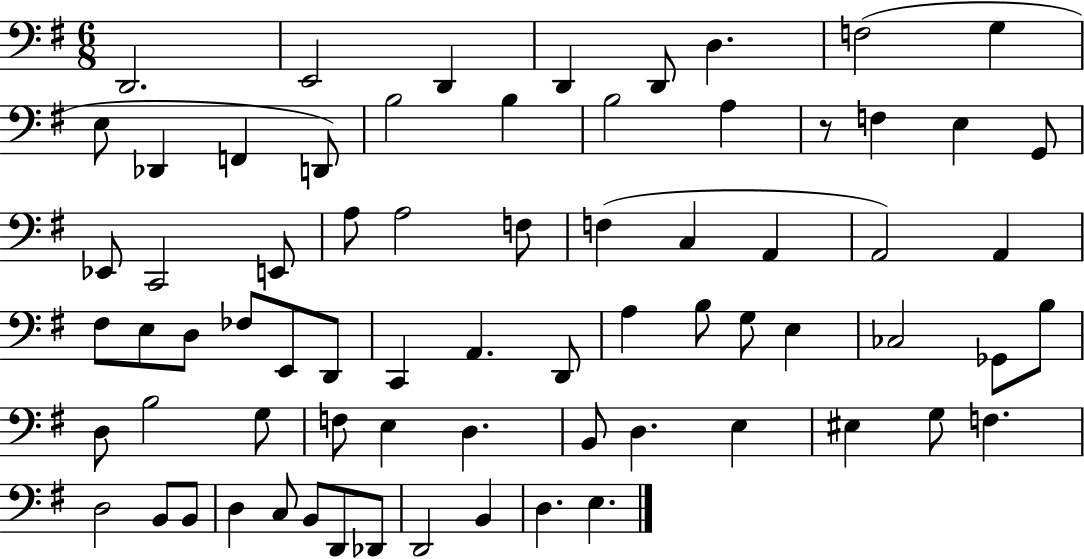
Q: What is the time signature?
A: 6/8